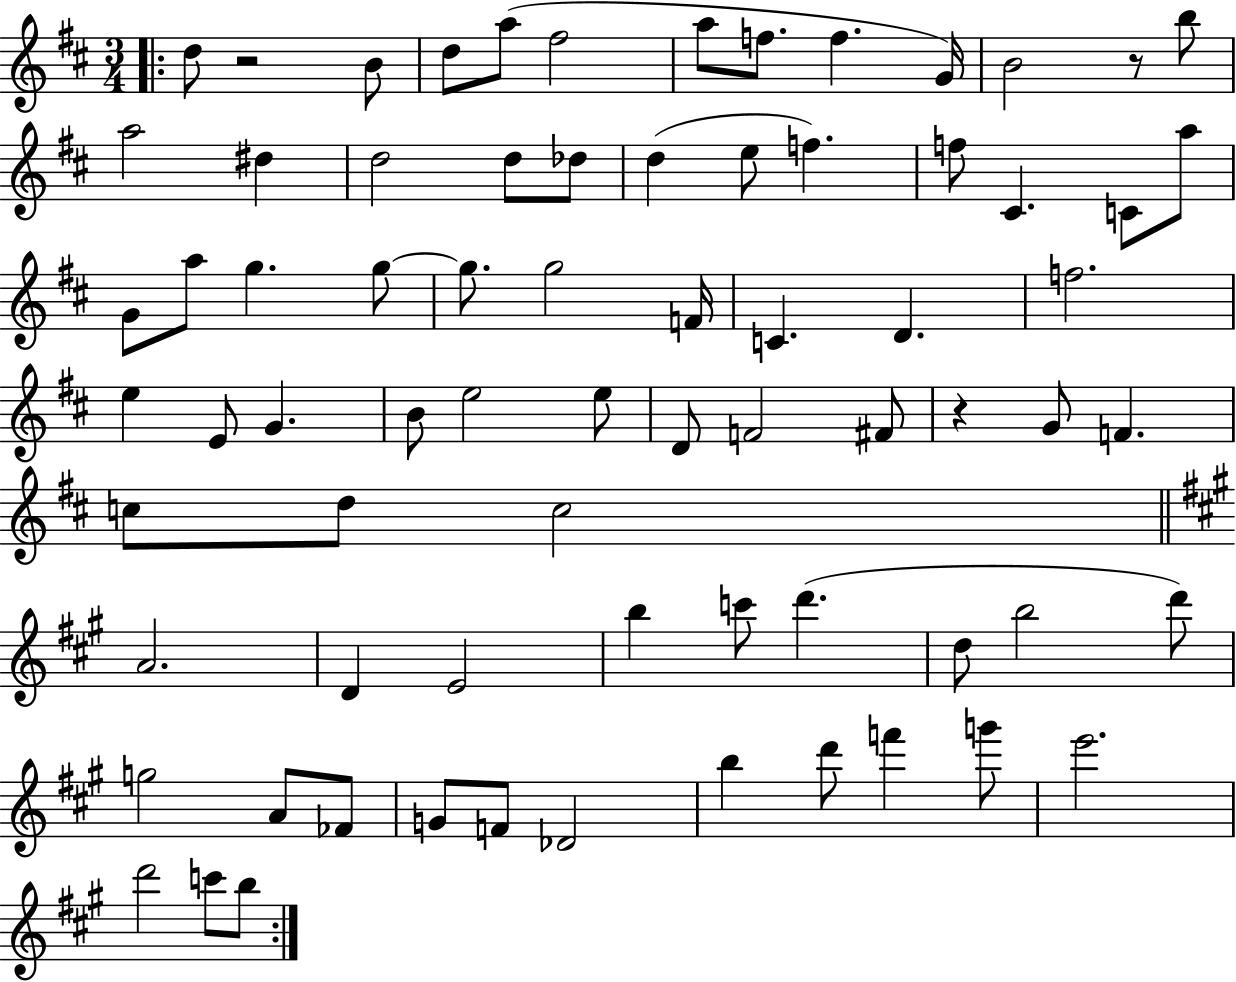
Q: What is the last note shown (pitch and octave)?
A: B5